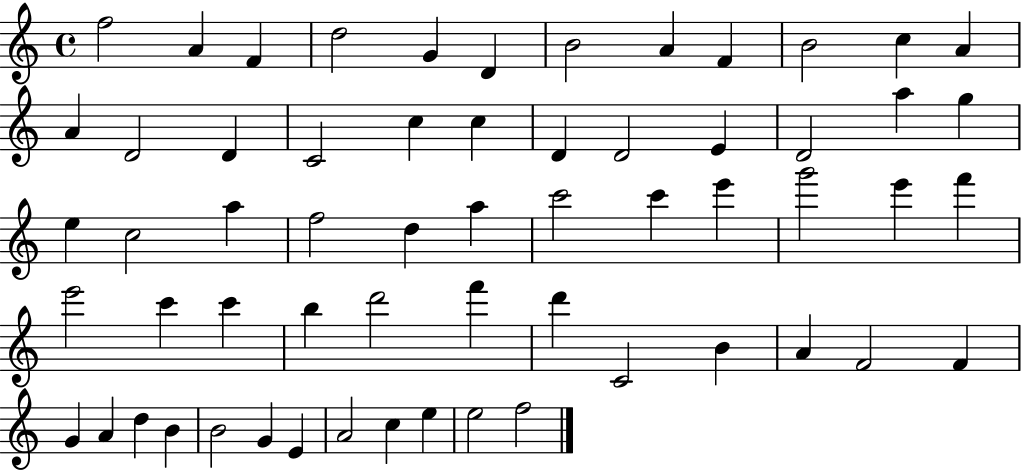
F5/h A4/q F4/q D5/h G4/q D4/q B4/h A4/q F4/q B4/h C5/q A4/q A4/q D4/h D4/q C4/h C5/q C5/q D4/q D4/h E4/q D4/h A5/q G5/q E5/q C5/h A5/q F5/h D5/q A5/q C6/h C6/q E6/q G6/h E6/q F6/q E6/h C6/q C6/q B5/q D6/h F6/q D6/q C4/h B4/q A4/q F4/h F4/q G4/q A4/q D5/q B4/q B4/h G4/q E4/q A4/h C5/q E5/q E5/h F5/h